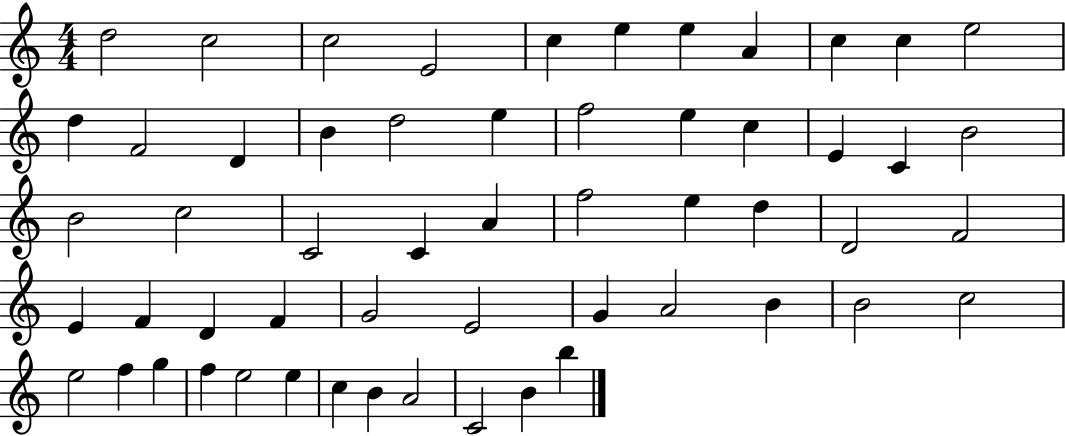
X:1
T:
M:4/4
L:1/8
K:C
d4 c4 | c4 E4 | c2 e2 e2 A2 | c2 c2 e4 |
d2 F4 D2 | B2 d4 e2 | f4 e2 c2 | E2 C2 B4 |
B4 c4 | C4 C2 A2 | f4 e2 d2 | D4 F4 |
E2 F2 D2 F2 | G4 E4 | G2 A4 B2 | B4 c4 |
e4 f2 g2 | f2 e4 e2 | c2 B2 A4 | C4 B2 b2 |]